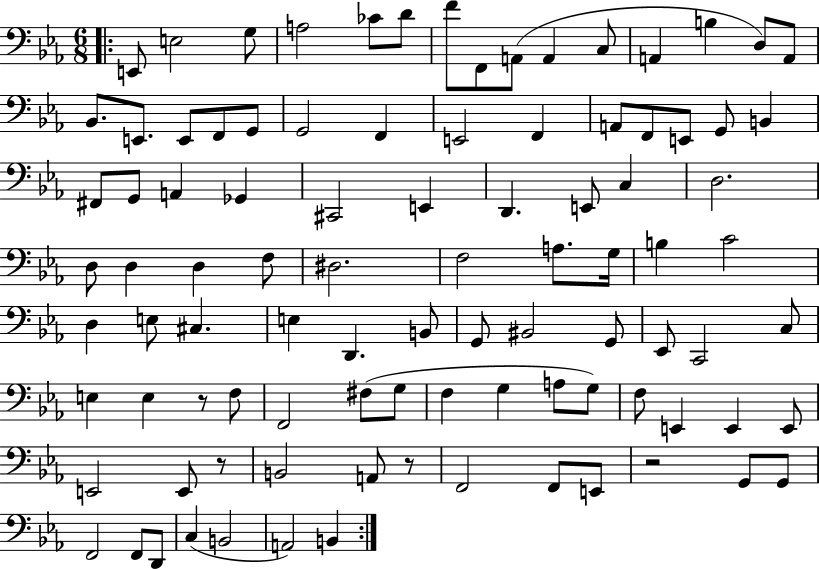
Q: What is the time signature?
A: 6/8